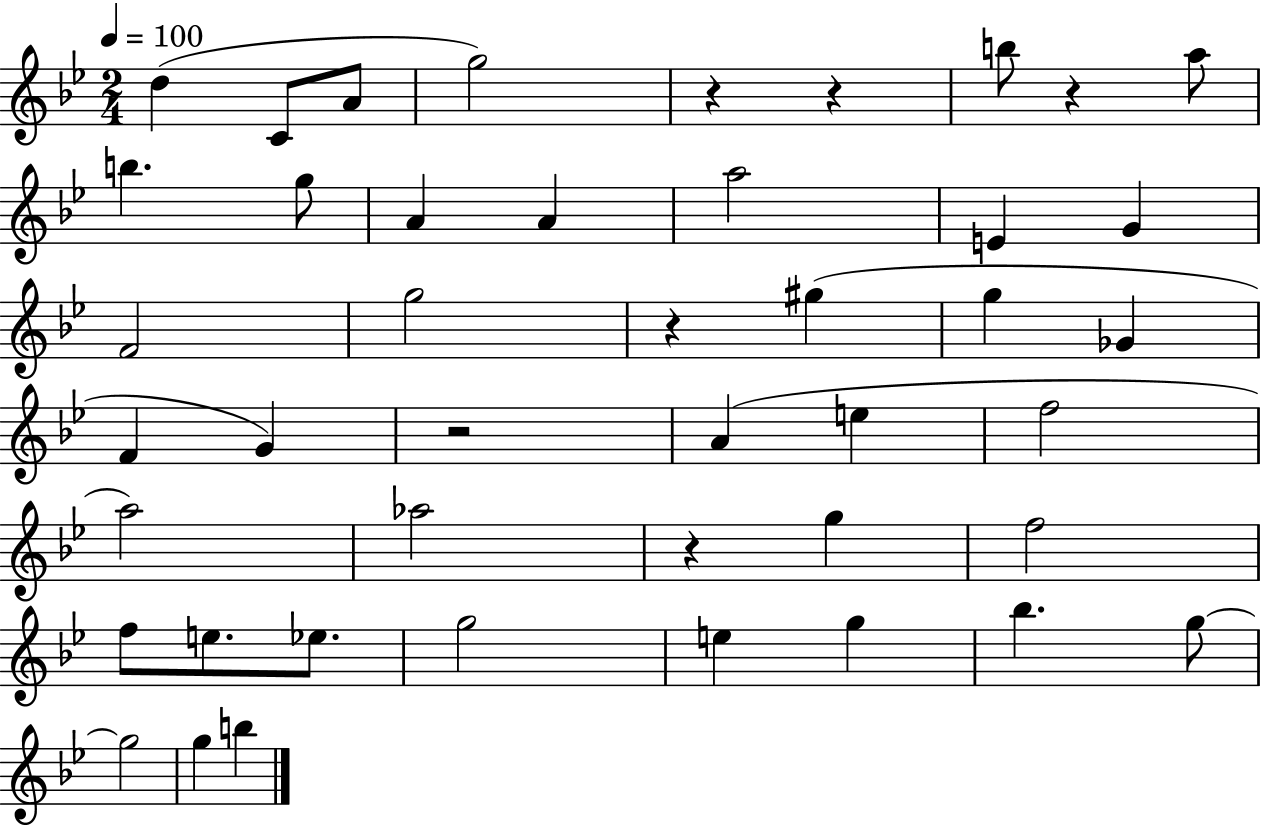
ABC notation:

X:1
T:
M:2/4
L:1/8
Q:1/4=100
K:Bb
(d2 C A | g4) | z2 z2 | =b z2 a |
=b3 g | A2 A2 | a4 | =E2 G2 |
F4 | g4 | z2 (^g2 | g2 _G2 |
F2 G2) | z4 | (A2 =e2 | f4 |
a4) | _a4 | z2 g2 | f4 |
f =e3/2 _e3/2 | g4 | =e2 g2 | b3 g- |
g4 | g2 =b2 |]